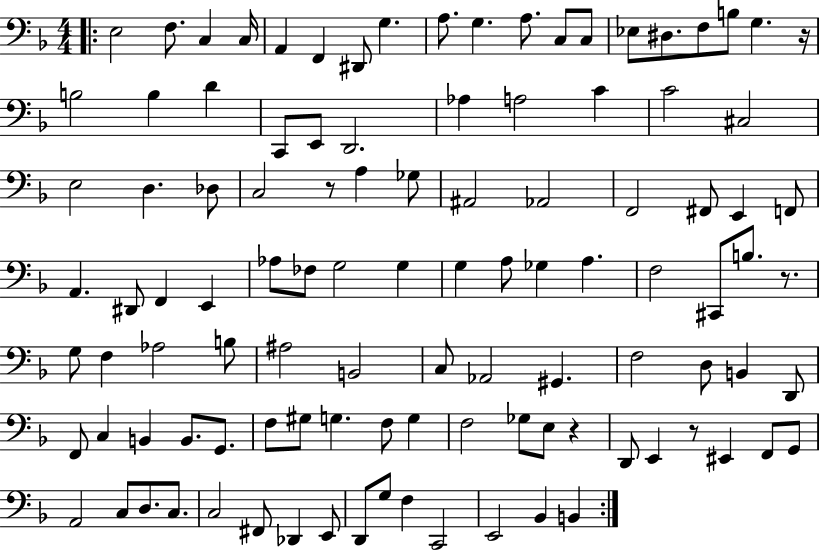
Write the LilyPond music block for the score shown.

{
  \clef bass
  \numericTimeSignature
  \time 4/4
  \key f \major
  \repeat volta 2 { \bar ".|:" e2 f8. c4 c16 | a,4 f,4 dis,8 g4. | a8. g4. a8. c8 c8 | ees8 dis8. f8 b8 g4. r16 | \break b2 b4 d'4 | c,8 e,8 d,2. | aes4 a2 c'4 | c'2 cis2 | \break e2 d4. des8 | c2 r8 a4 ges8 | ais,2 aes,2 | f,2 fis,8 e,4 f,8 | \break a,4. dis,8 f,4 e,4 | aes8 fes8 g2 g4 | g4 a8 ges4 a4. | f2 cis,8 b8. r8. | \break g8 f4 aes2 b8 | ais2 b,2 | c8 aes,2 gis,4. | f2 d8 b,4 d,8 | \break f,8 c4 b,4 b,8. g,8. | f8 gis8 g4. f8 g4 | f2 ges8 e8 r4 | d,8 e,4 r8 eis,4 f,8 g,8 | \break a,2 c8 d8. c8. | c2 fis,8 des,4 e,8 | d,8 g8 f4 c,2 | e,2 bes,4 b,4 | \break }
}